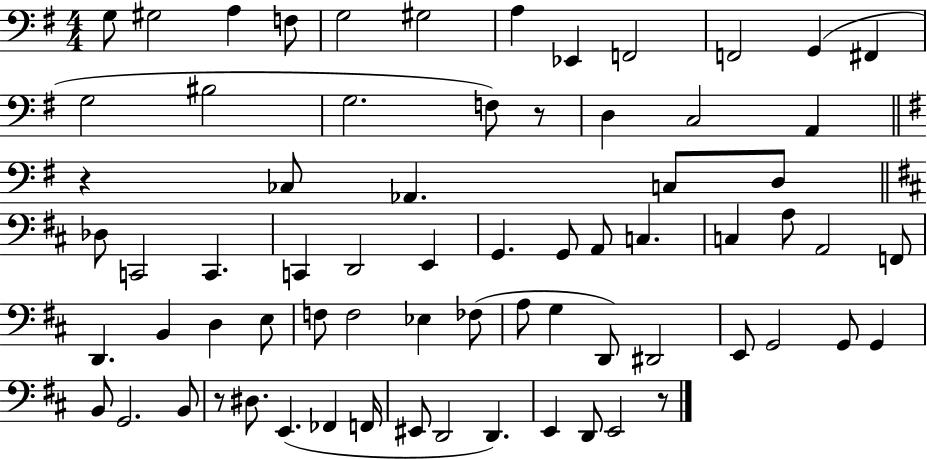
G3/e G#3/h A3/q F3/e G3/h G#3/h A3/q Eb2/q F2/h F2/h G2/q F#2/q G3/h B#3/h G3/h. F3/e R/e D3/q C3/h A2/q R/q Cb3/e Ab2/q. C3/e D3/e Db3/e C2/h C2/q. C2/q D2/h E2/q G2/q. G2/e A2/e C3/q. C3/q A3/e A2/h F2/e D2/q. B2/q D3/q E3/e F3/e F3/h Eb3/q Fb3/e A3/e G3/q D2/e D#2/h E2/e G2/h G2/e G2/q B2/e G2/h. B2/e R/e D#3/e. E2/q. Fb2/q F2/s E#2/e D2/h D2/q. E2/q D2/e E2/h R/e